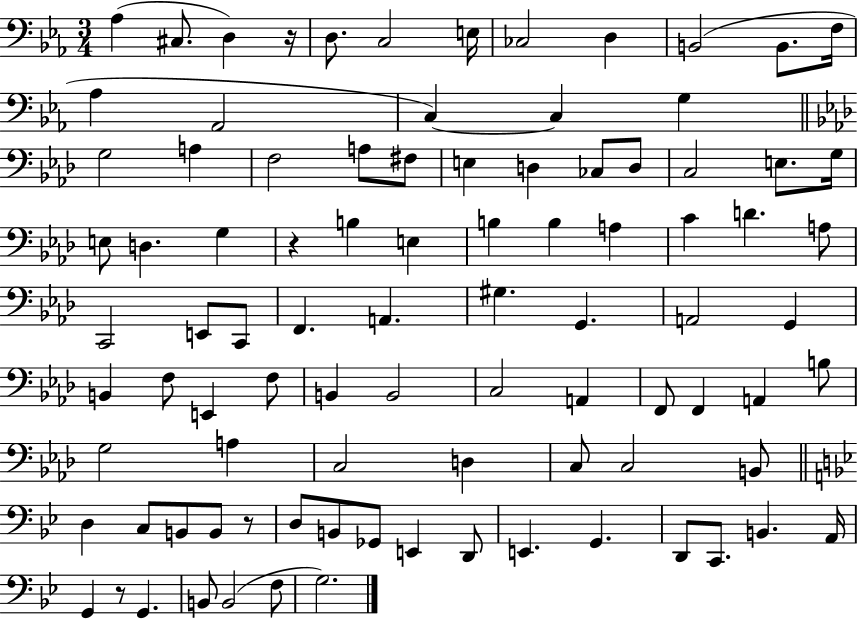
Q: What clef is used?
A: bass